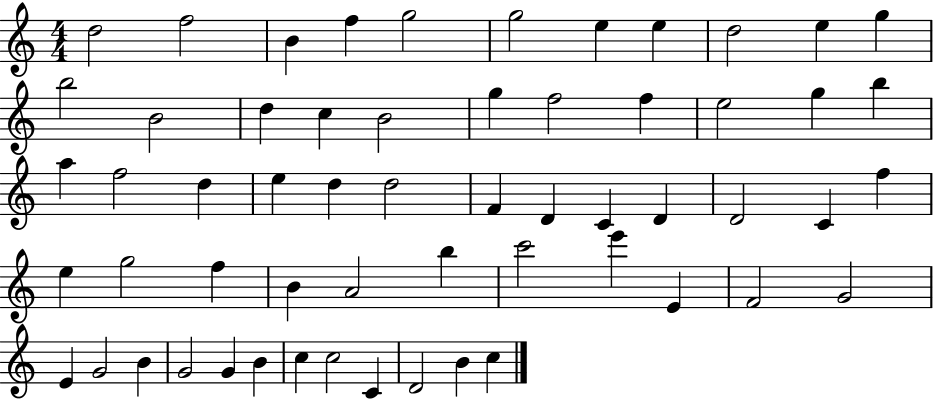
{
  \clef treble
  \numericTimeSignature
  \time 4/4
  \key c \major
  d''2 f''2 | b'4 f''4 g''2 | g''2 e''4 e''4 | d''2 e''4 g''4 | \break b''2 b'2 | d''4 c''4 b'2 | g''4 f''2 f''4 | e''2 g''4 b''4 | \break a''4 f''2 d''4 | e''4 d''4 d''2 | f'4 d'4 c'4 d'4 | d'2 c'4 f''4 | \break e''4 g''2 f''4 | b'4 a'2 b''4 | c'''2 e'''4 e'4 | f'2 g'2 | \break e'4 g'2 b'4 | g'2 g'4 b'4 | c''4 c''2 c'4 | d'2 b'4 c''4 | \break \bar "|."
}